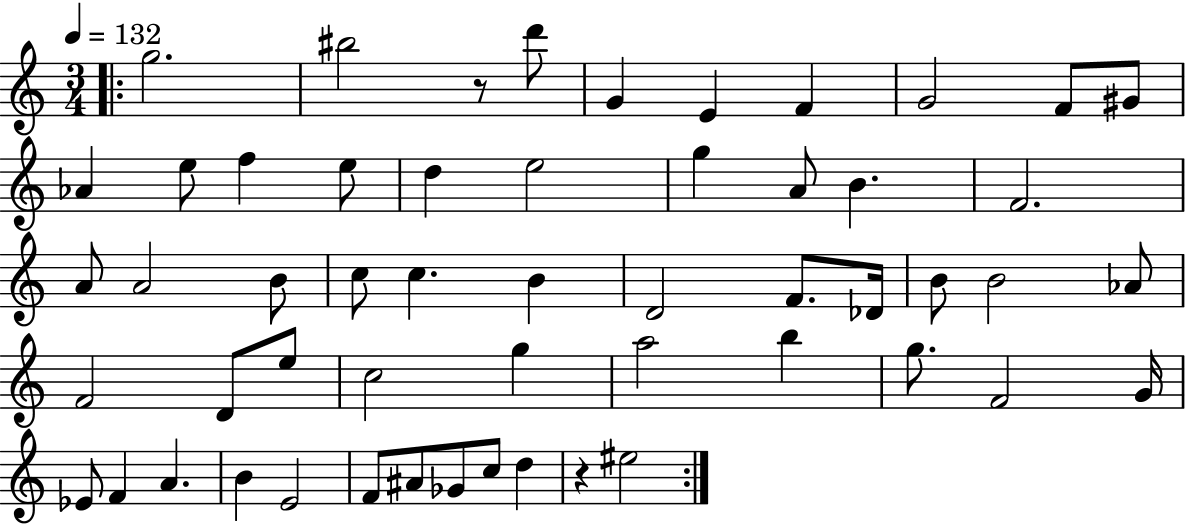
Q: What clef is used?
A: treble